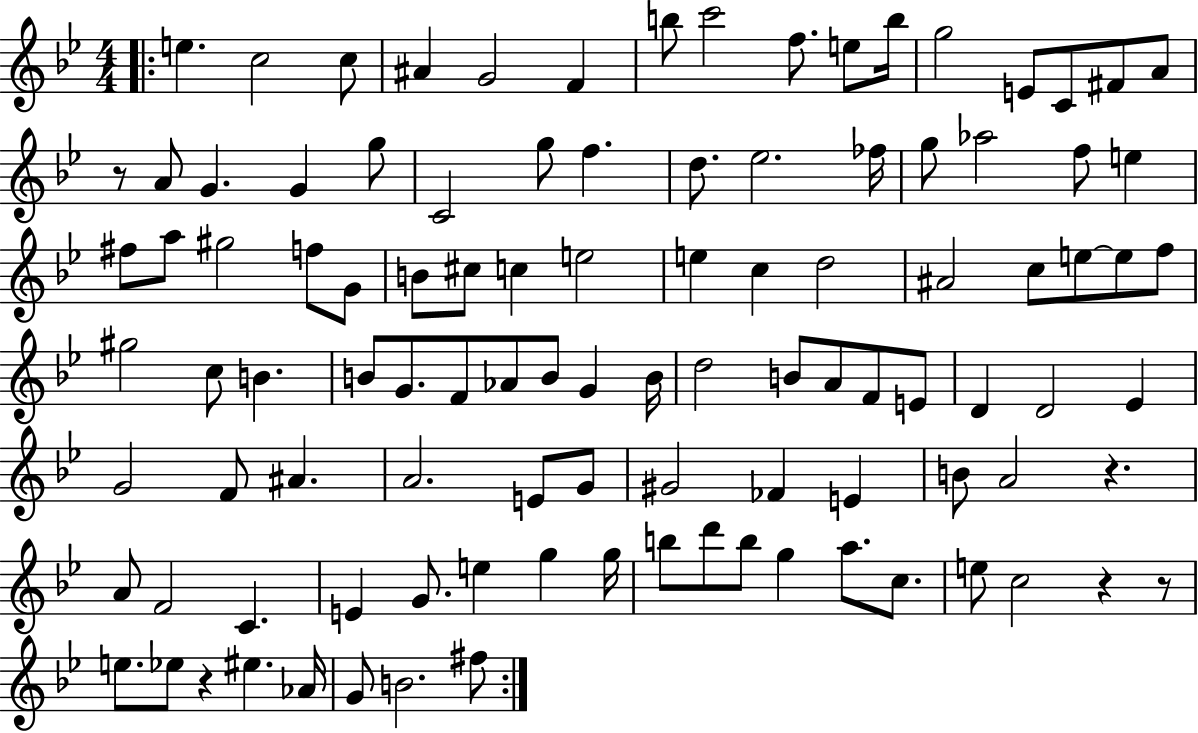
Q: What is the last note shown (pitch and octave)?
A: F#5